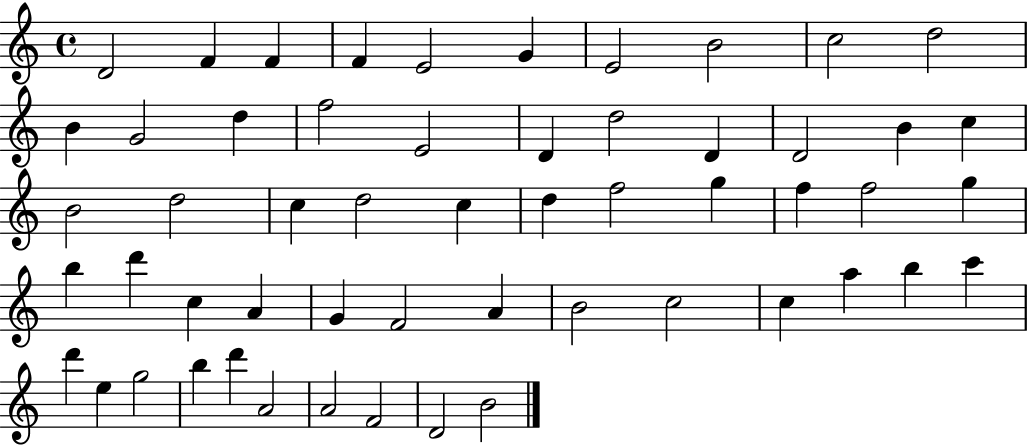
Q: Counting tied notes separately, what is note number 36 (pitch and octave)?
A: A4